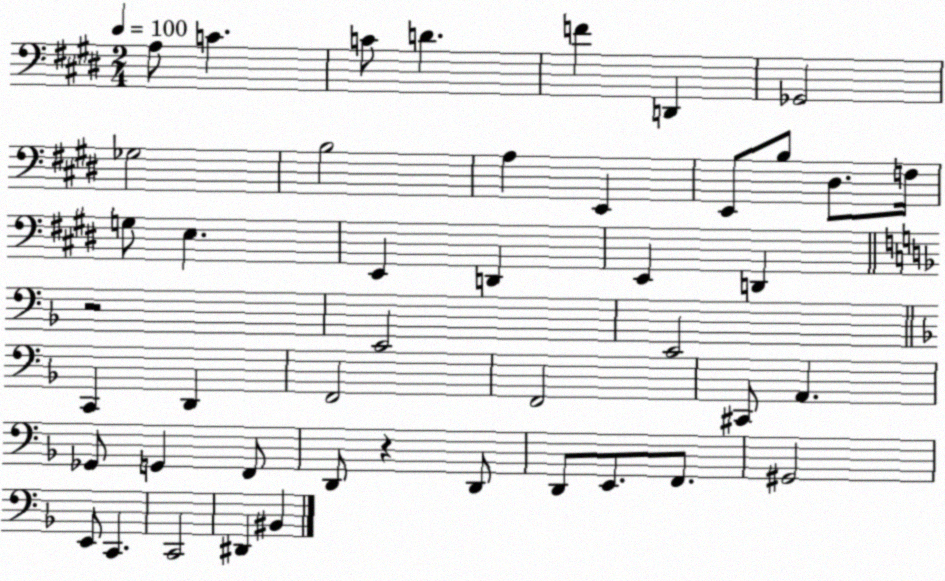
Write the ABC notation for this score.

X:1
T:
M:2/4
L:1/8
Q:1/4=100
K:E clef=bass
A, =C3 | =C =D3 | =F2 =D,,2 | _G,,4 |
_G,4 | B,4 | A,2 E,,2 | E,, B, D,3/2 =F,/2 |
=G, E,3 | E,,2 =D,,2 | E,,2 =D,,2 ||
K:Dm clef=bass
z4 | E,,4 | E,,4 ||
K:F clef=bass
C,,2 D,,2 | F,,4 | F,,4 | ^C,, A,,3 |
_G,, =G,,2 F,, | D,, z2 D,, | D,, E,,3/2 F,,3/2 | ^G,,4 |
E,, C,,3 | C,,4 | ^D,,2 ^B,,2 |]